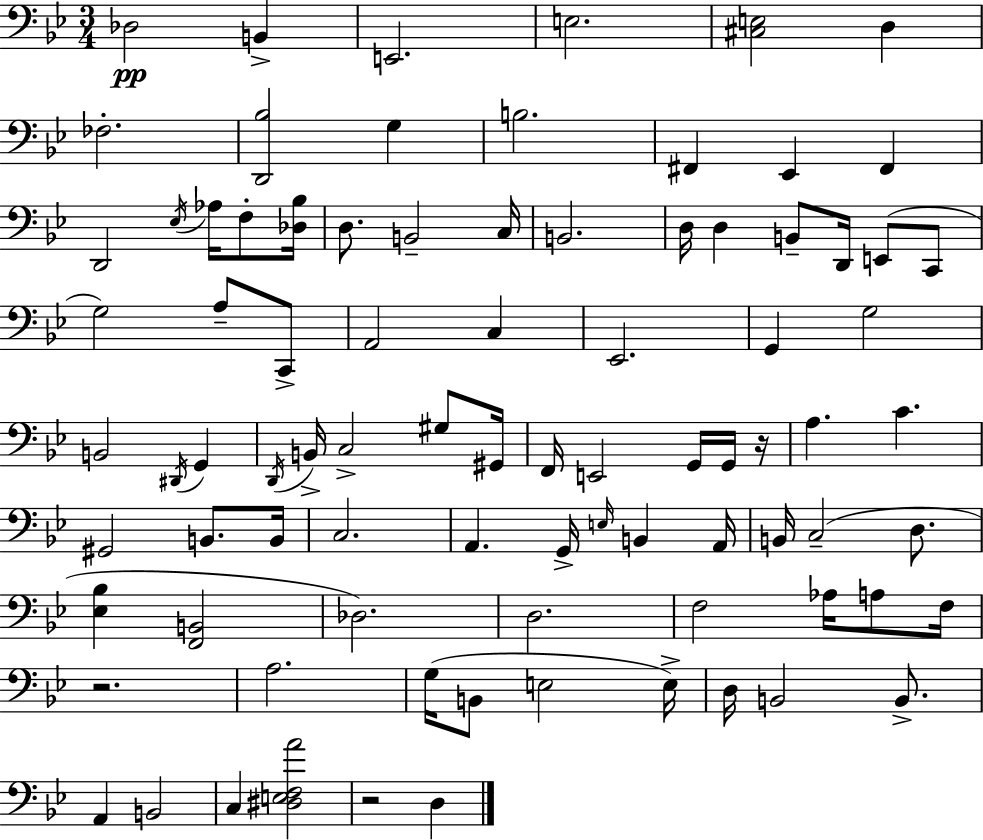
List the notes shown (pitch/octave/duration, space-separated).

Db3/h B2/q E2/h. E3/h. [C#3,E3]/h D3/q Fb3/h. [D2,Bb3]/h G3/q B3/h. F#2/q Eb2/q F#2/q D2/h {Eb3/s} Ab3/s F3/e [Db3,Bb3]/s D3/e. B2/h C3/s B2/h. D3/s D3/q B2/e D2/s E2/e C2/e G3/h A3/e C2/e A2/h C3/q Eb2/h. G2/q G3/h B2/h {D#2/s} G2/q {D2/s} B2/s C3/h G#3/e G#2/s F2/s E2/h G2/s G2/s R/s A3/q. C4/q. G#2/h B2/e. B2/s C3/h. A2/q. G2/s {E3/s} B2/q A2/s B2/s C3/h D3/e. [Eb3,Bb3]/q [F2,B2]/h Db3/h. D3/h. F3/h Ab3/s A3/e F3/s R/h. A3/h. G3/s B2/e E3/h E3/s D3/s B2/h B2/e. A2/q B2/h C3/q [D#3,E3,F3,A4]/h R/h D3/q